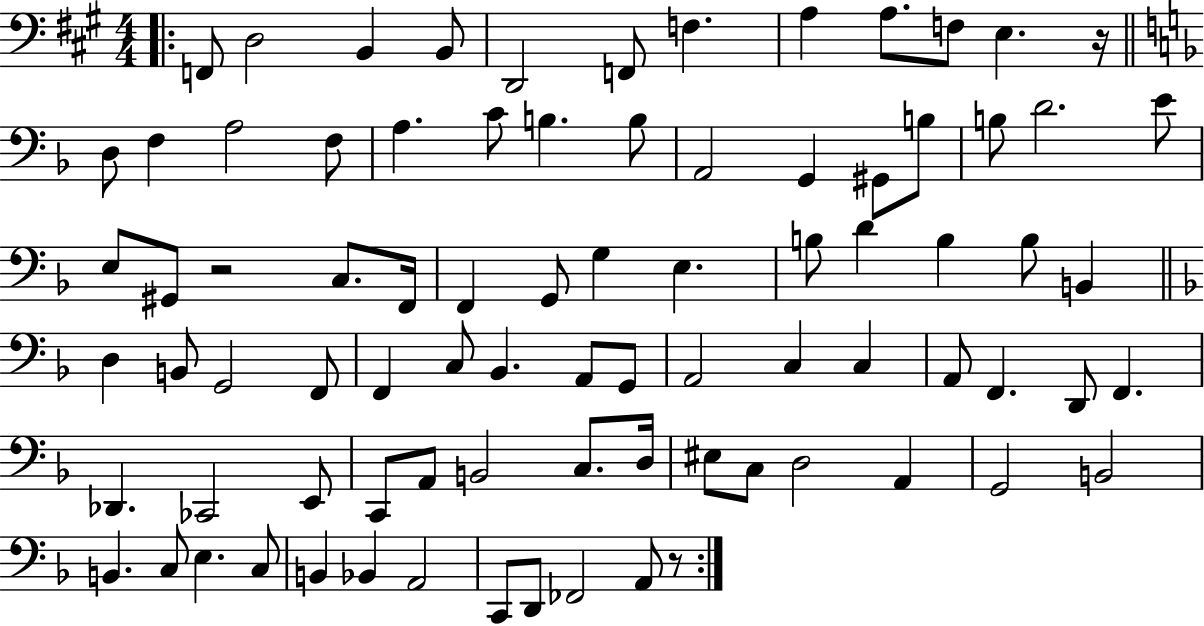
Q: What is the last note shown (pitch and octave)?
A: A2